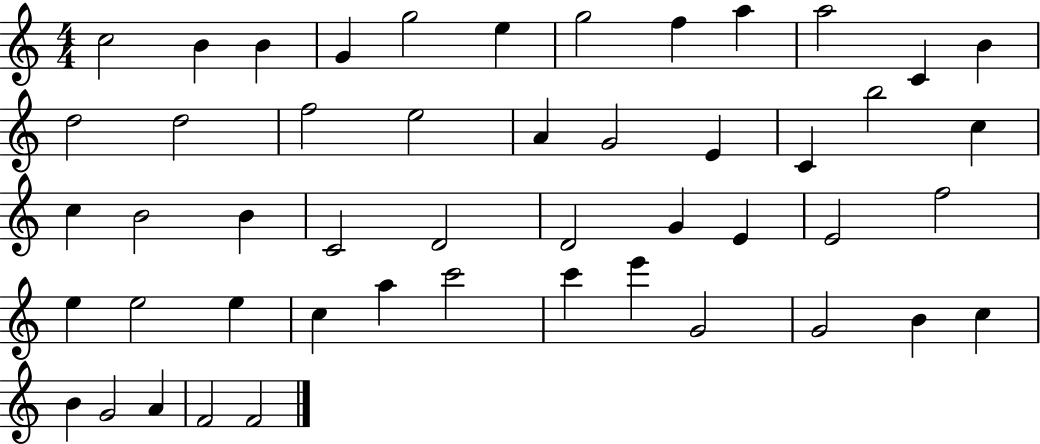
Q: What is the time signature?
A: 4/4